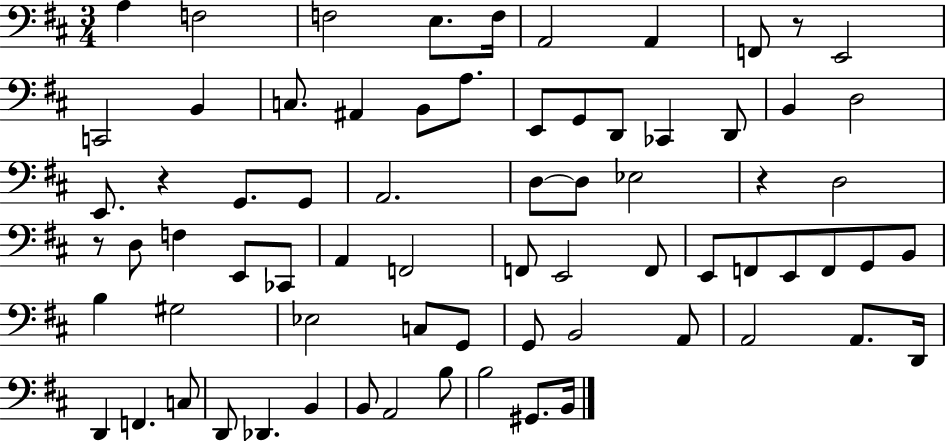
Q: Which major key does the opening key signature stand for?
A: D major